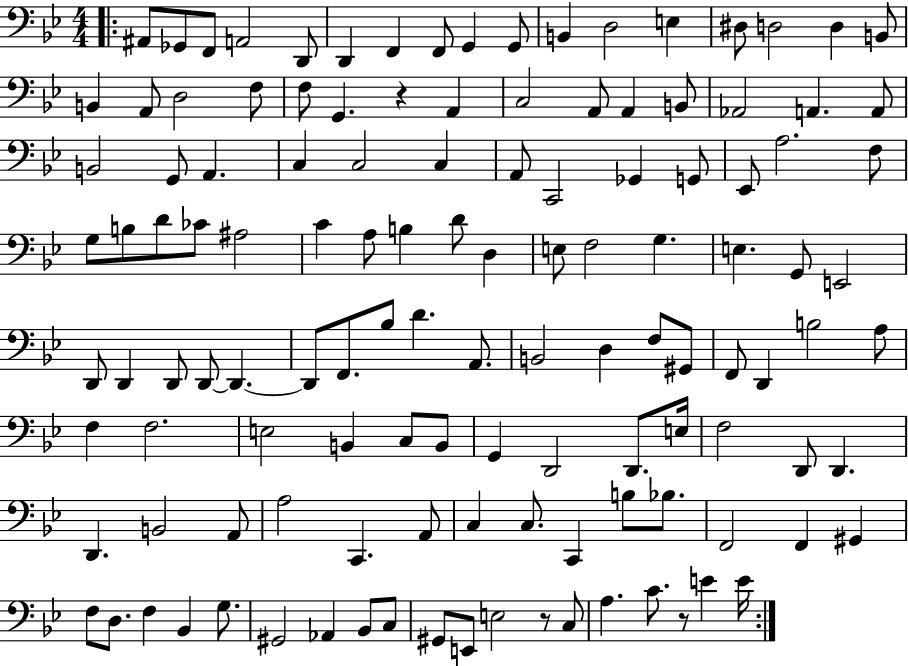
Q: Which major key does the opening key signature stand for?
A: Bb major